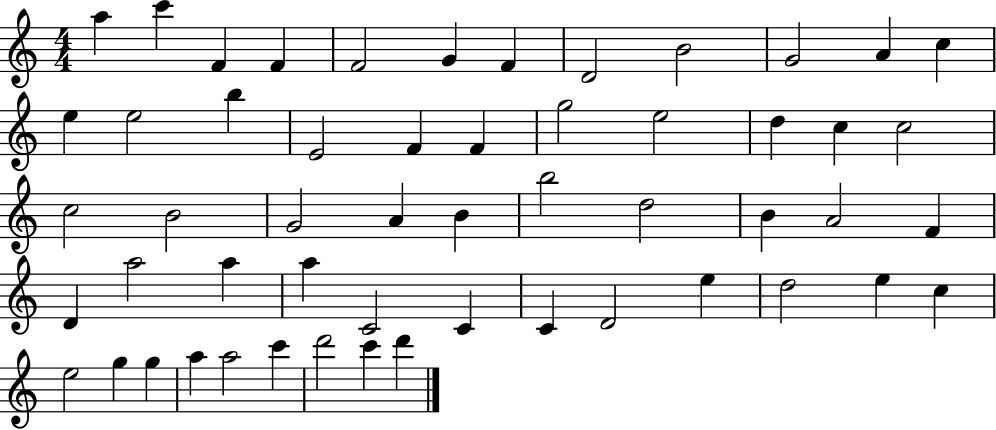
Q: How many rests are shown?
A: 0